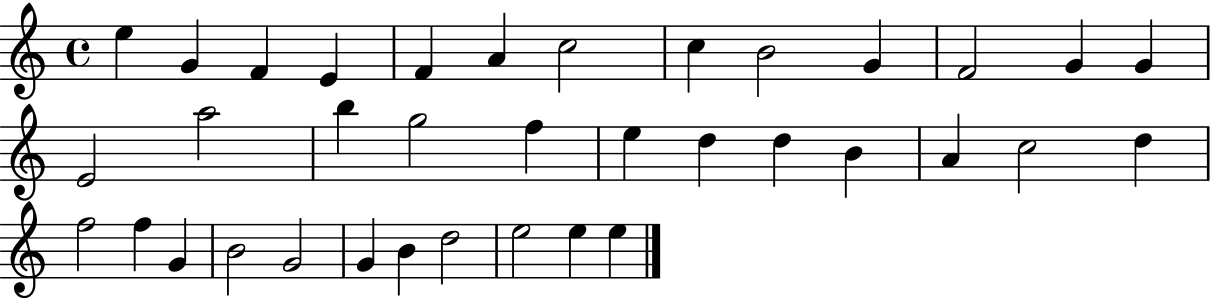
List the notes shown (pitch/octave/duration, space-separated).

E5/q G4/q F4/q E4/q F4/q A4/q C5/h C5/q B4/h G4/q F4/h G4/q G4/q E4/h A5/h B5/q G5/h F5/q E5/q D5/q D5/q B4/q A4/q C5/h D5/q F5/h F5/q G4/q B4/h G4/h G4/q B4/q D5/h E5/h E5/q E5/q